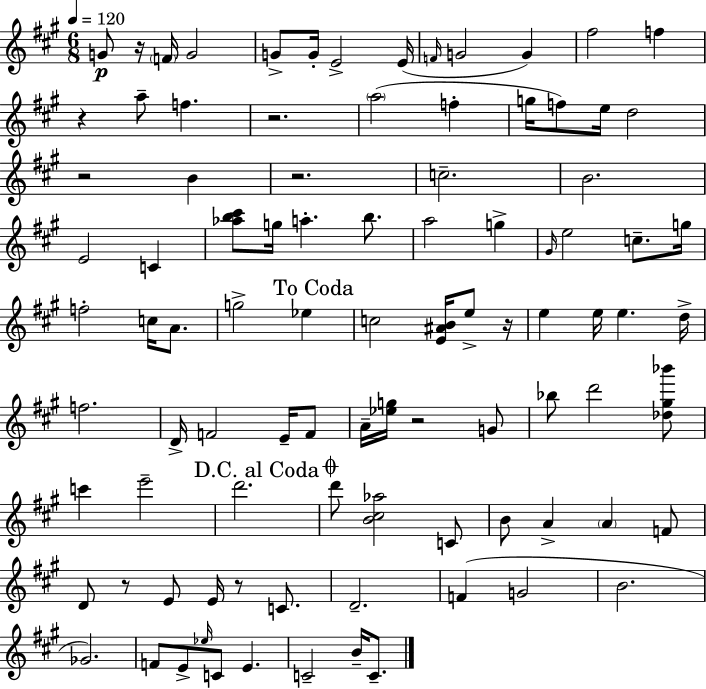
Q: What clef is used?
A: treble